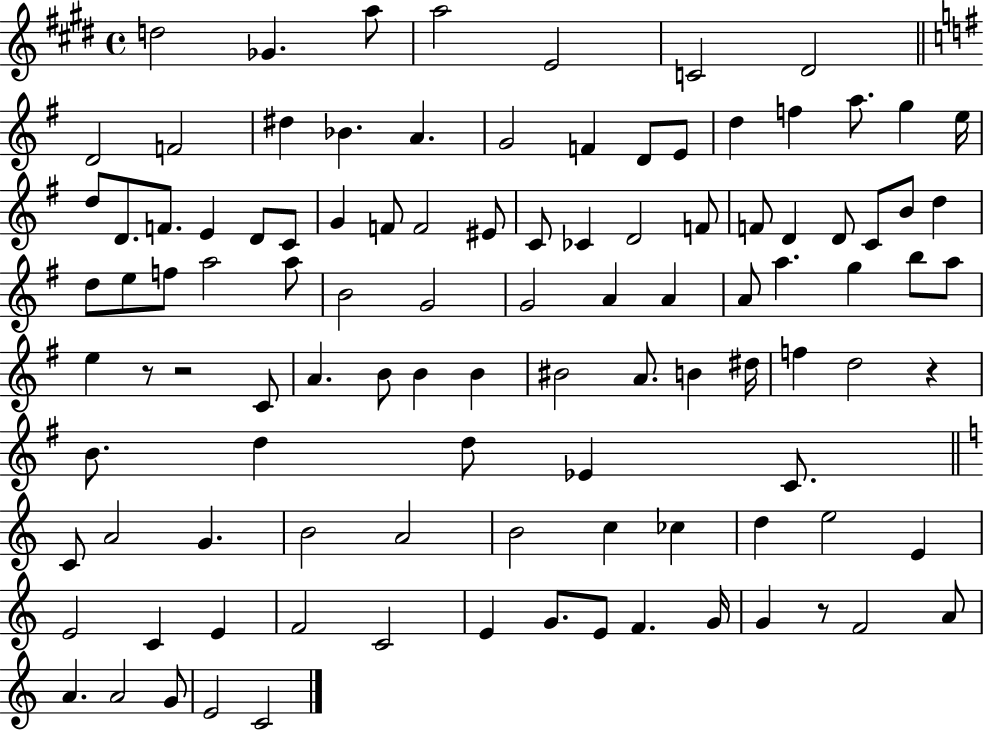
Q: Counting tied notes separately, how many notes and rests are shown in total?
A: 106